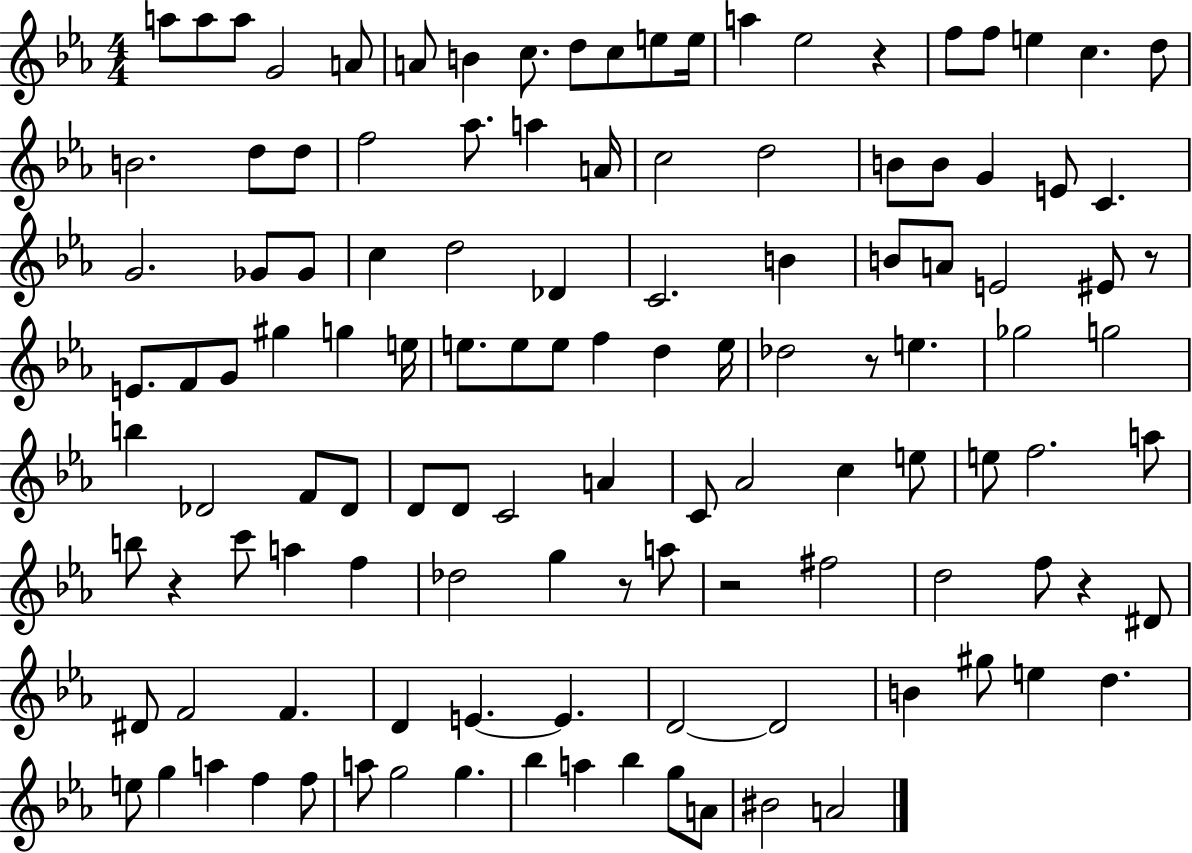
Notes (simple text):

A5/e A5/e A5/e G4/h A4/e A4/e B4/q C5/e. D5/e C5/e E5/e E5/s A5/q Eb5/h R/q F5/e F5/e E5/q C5/q. D5/e B4/h. D5/e D5/e F5/h Ab5/e. A5/q A4/s C5/h D5/h B4/e B4/e G4/q E4/e C4/q. G4/h. Gb4/e Gb4/e C5/q D5/h Db4/q C4/h. B4/q B4/e A4/e E4/h E#4/e R/e E4/e. F4/e G4/e G#5/q G5/q E5/s E5/e. E5/e E5/e F5/q D5/q E5/s Db5/h R/e E5/q. Gb5/h G5/h B5/q Db4/h F4/e Db4/e D4/e D4/e C4/h A4/q C4/e Ab4/h C5/q E5/e E5/e F5/h. A5/e B5/e R/q C6/e A5/q F5/q Db5/h G5/q R/e A5/e R/h F#5/h D5/h F5/e R/q D#4/e D#4/e F4/h F4/q. D4/q E4/q. E4/q. D4/h D4/h B4/q G#5/e E5/q D5/q. E5/e G5/q A5/q F5/q F5/e A5/e G5/h G5/q. Bb5/q A5/q Bb5/q G5/e A4/e B#4/h A4/h